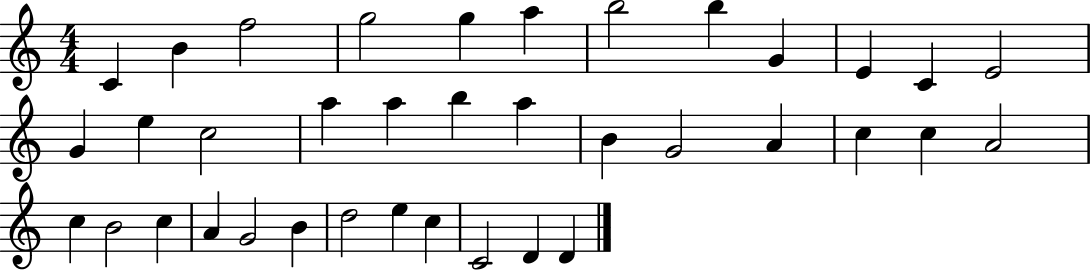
X:1
T:
M:4/4
L:1/8
K:C
C2 B2 f4 | g4 g2 a2 | b4 b2 G2 | E2 C2 E4 |
G2 e2 c4 | a2 a2 b2 a2 | B2 G4 A2 | c2 c2 A4 |
c2 B4 c2 | A2 G4 B2 | d4 e2 c2 | C4 D2 D2 |]